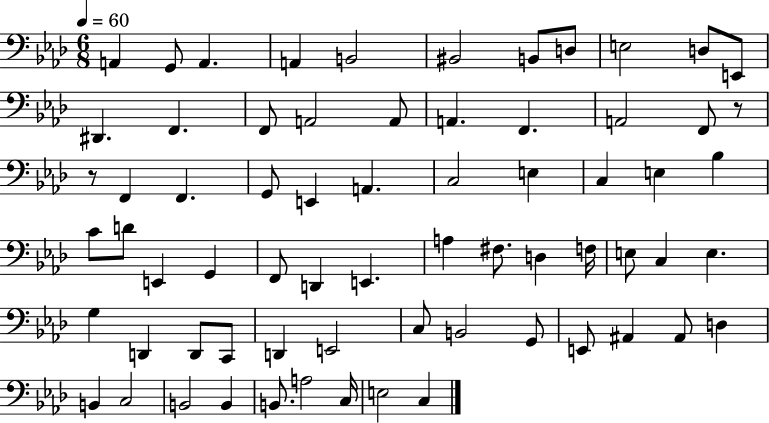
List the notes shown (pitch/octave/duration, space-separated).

A2/q G2/e A2/q. A2/q B2/h B#2/h B2/e D3/e E3/h D3/e E2/e D#2/q. F2/q. F2/e A2/h A2/e A2/q. F2/q. A2/h F2/e R/e R/e F2/q F2/q. G2/e E2/q A2/q. C3/h E3/q C3/q E3/q Bb3/q C4/e D4/e E2/q G2/q F2/e D2/q E2/q. A3/q F#3/e. D3/q F3/s E3/e C3/q E3/q. G3/q D2/q D2/e C2/e D2/q E2/h C3/e B2/h G2/e E2/e A#2/q A#2/e D3/q B2/q C3/h B2/h B2/q B2/e. A3/h C3/s E3/h C3/q